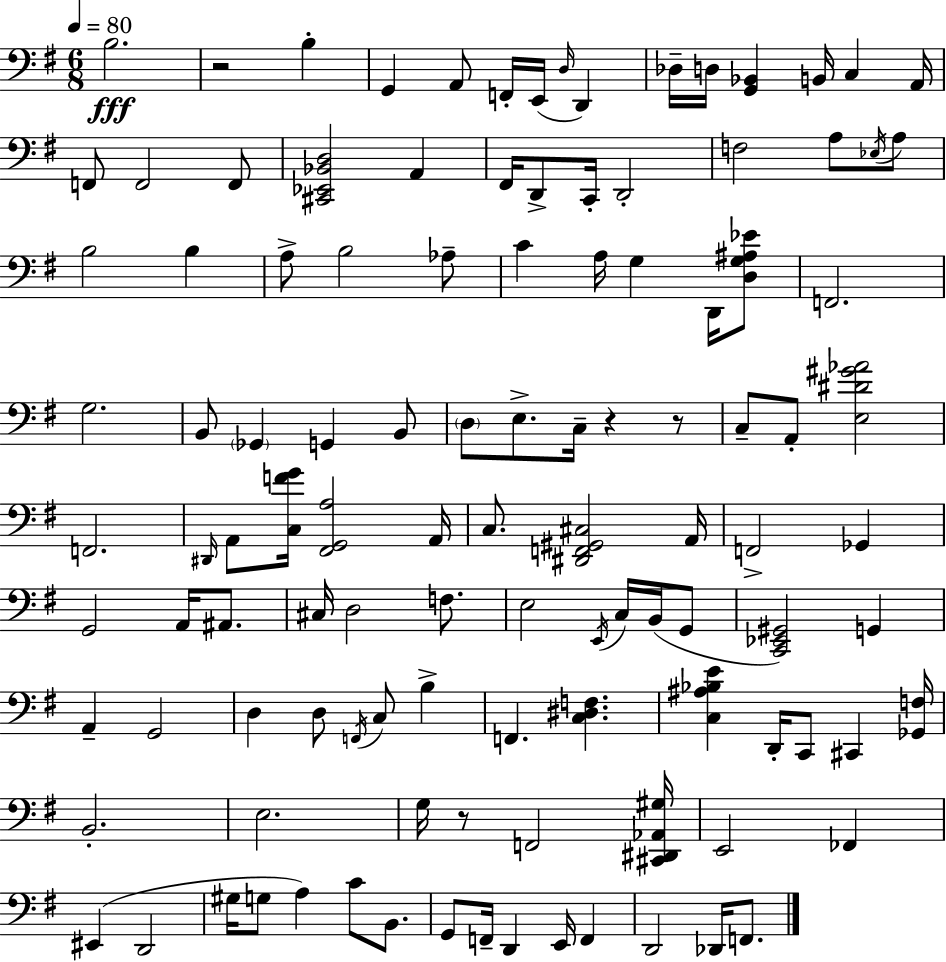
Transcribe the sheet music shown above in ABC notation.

X:1
T:
M:6/8
L:1/8
Q:1/4=80
K:G clef=bass
!fff!B,6 | z4 .B,2 | G,,2 A,, .=F,,/2 (E,,/2 {D,/2} D,,2) | !tenuto!_D,/2 =D,/2 [G,,_B,,]2 =B,,/2 C,2 A,,/2 |
=F,, =F,,4 =F,, | [^C,,_E,,_B,,D,]4 A,,2 | F,,/2 !accent!D,, .C,,/2 .D,,4 | =F,4 A, {/_E,/2} A, |
B,4 B,2 | !accent!A, B,4 !tenuto!_A, | C2 A,/2 G,2 D,,/2 [D,G,^A,_E] | =F,,6 |
G,6 | B,, _G,,2 =G,,2 B,, | D, !accent!E,3/2 !tenuto!C,/2 z2 z | !tenuto!C, .A,, [E,^D^G_A]4 |
=F,,6 | {^D,,/2} A,, [C,=FG]/2 [^F,,G,,A,]4 A,,/2 | C,3/2 [^D,,=F,,^G,,^C,]4 A,,/2 | !accent!=F,,4 _G,,2 |
G,,4 A,,/2 ^A,,3/2 | ^C,/2 D,4 =F,3/2 | E,4 {/E,,/2} C,/2 (B,,/2 G,, | [C,,_E,,^G,,]4) =G,,2 |
!tenuto!A,,2 G,,4 | D,2 D, {/=F,,/2} C, !accent!B,2 | =F,,3 [C,^D,=F,]3 | [C,^A,_B,E]2 .D,,/2 C,, ^C,,2 [_G,,=F,]/2 |
.B,,6 | E,6 | G,/2 z =F,,4 [^C,,^D,,_A,,^G,]/2 | E,,4 _F,,2 |
(^E,,2 D,,4 | ^G,/2 =G, A,2) C B,,3/2 | G,, !tenuto!=F,,/2 D,,2 E,,/2 =F,,2 | D,,4 _D,,/2 =F,,3/2 |]